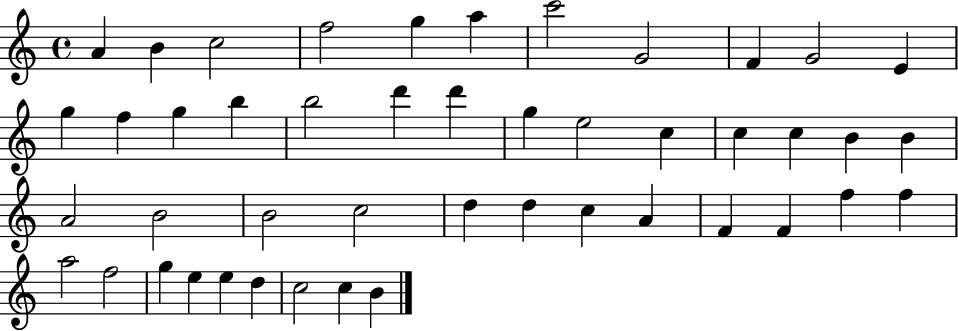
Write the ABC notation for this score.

X:1
T:
M:C
L:1/8
K:C
A2 B2 c4 | f4 g2 a2 | c'4 G4 | F2 G4 E2 |
g2 f2 g2 b2 | b4 d'2 d'2 | g2 e4 c2 | c2 c2 B2 B2 |
A4 B4 | B4 c4 | d2 d2 c2 A2 | F2 F2 f2 f2 |
a4 f4 | g2 e2 e2 d2 | c4 c2 B2 |]